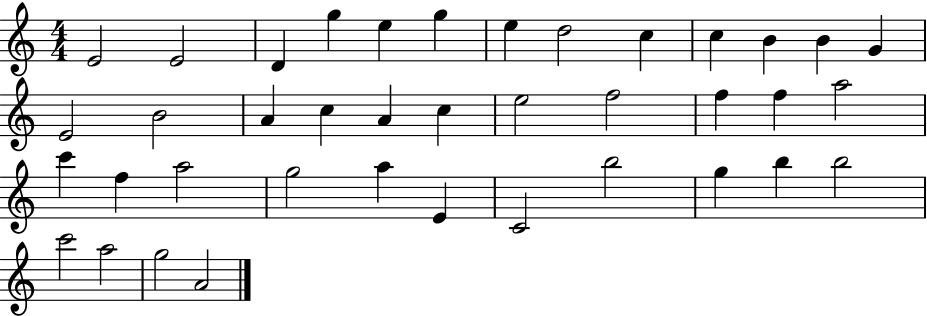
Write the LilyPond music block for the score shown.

{
  \clef treble
  \numericTimeSignature
  \time 4/4
  \key c \major
  e'2 e'2 | d'4 g''4 e''4 g''4 | e''4 d''2 c''4 | c''4 b'4 b'4 g'4 | \break e'2 b'2 | a'4 c''4 a'4 c''4 | e''2 f''2 | f''4 f''4 a''2 | \break c'''4 f''4 a''2 | g''2 a''4 e'4 | c'2 b''2 | g''4 b''4 b''2 | \break c'''2 a''2 | g''2 a'2 | \bar "|."
}